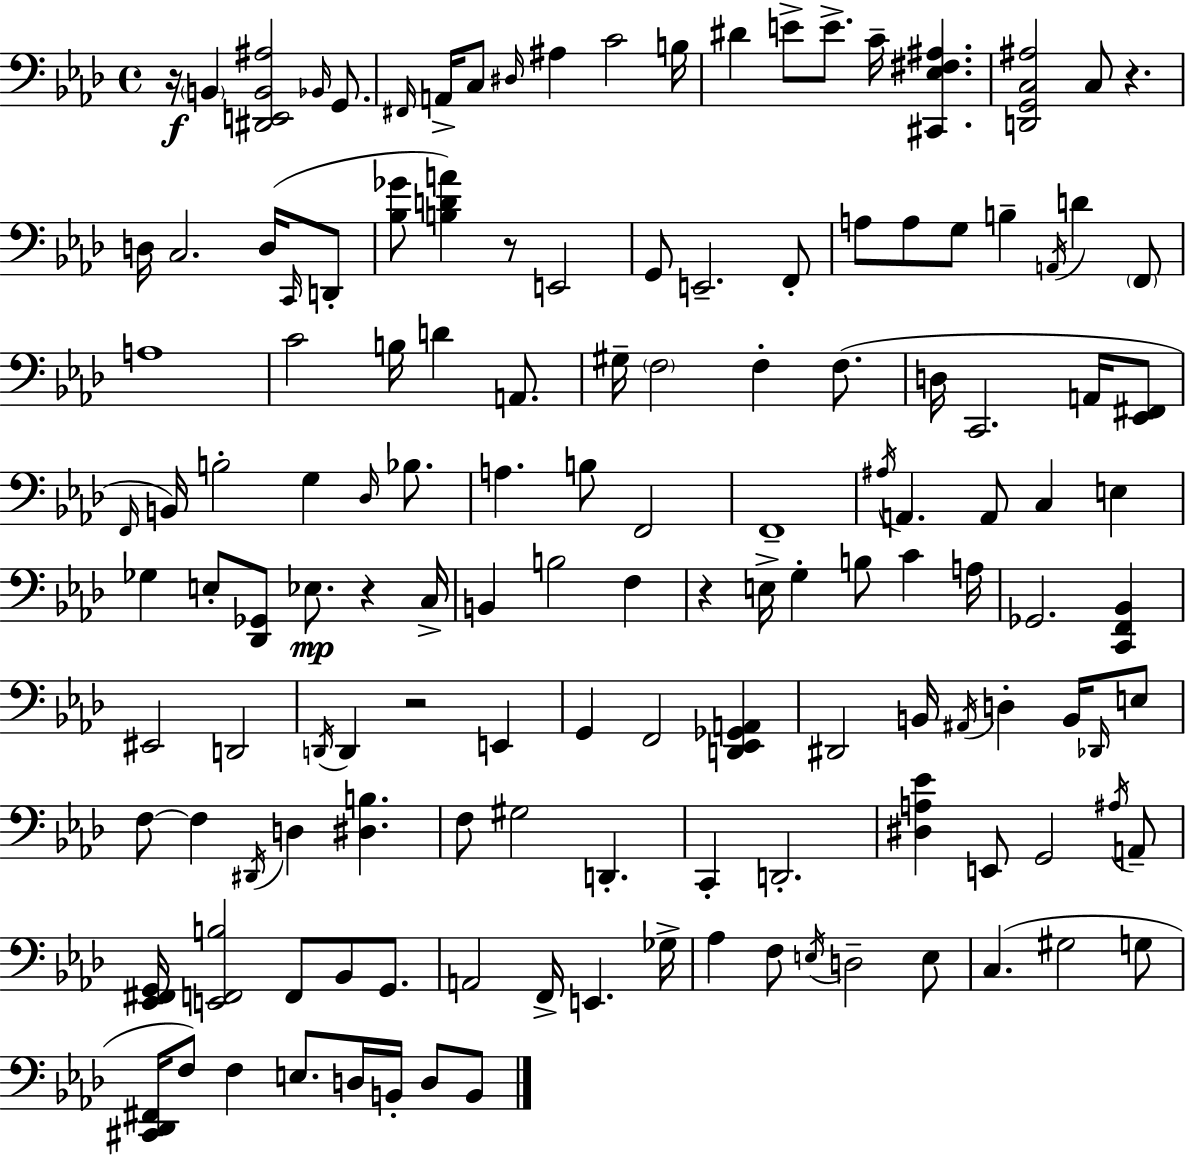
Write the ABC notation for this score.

X:1
T:
M:C
L:1/8
K:Ab clef=bass
!f!z/2 =B,,2 [^D,,=E,,=B,,^A,]4 {_B,,/2} G,,3/2 | {^F,,/2} !accent!=A,,/2 C, {^D,/2} ^A,2 C4 =B,/2 | ^D2 !accent!=E !accent!=E3/2 !tenuto!C/2 [^C,,_E,^F,^A,]3 | [=D,,G,,C,^A,]4 C, z3 |
=D,/2 C,6 (=D,/2 {C,,/2} .=D,, | [B,_G] [=B,=D=A]2) z =E,,4 | G,, !tenuto!=E,,6 .F,, | =A, =A, G, !tenuto!=B,2 {/=A,,/2} =D2 F,, |
=A,8 | C4 =B,/2 =D2 =A,,3/2 | !tenuto!^G,/2 F,4 .F,2 (F,3/2 | =D,/2 C,,6 =A,,/2 [E,,^F,,] |
{F,,/2} =B,,/2) .=B,4 G,2 {D,/2} _B,3/2 | =A,3 =B, F,,4 | !tenuto!F,,8 | {/^A,/2} =A,,3 =A,, C,2 =E,2 |
_G,2 .=E, [D,,_G,,] !mp!_E,3/2 z2 !accent!C,/2 | =B,,2 =B,4 F,2 | z2 !accent!=E,/2 .G,2 =B, C2 =A,/2 | _G,,6 [C,,F,,B,,]2 |
^E,,4 =D,,4 | {/=D,,/2} =D,,2 z4 =E,,2 | G,,2 F,,4 [=D,,E,,_G,,=A,,]2 | ^D,,4 =B,,/2 {/^A,,/2} .=D,2 =B,,/2 {_D,,/2} =E, |
F,- F,2 {/^D,,/2} =D,2 [^D,=B,]3 | F, ^G,4 .=D,,3 | .C,,2 .=D,,6 | [^D,=A,E]2 =E,, G,,4 {/^A,/2} !tenuto!=A,, |
[E,,^F,,G,,]/2 [=E,,=F,,=B,]4 =F,, _B,, G,,3/2 | =A,,4 !accent!F,,/2 =E,,3 !accent!_G,/2 | A,2 F, {/=E,/2} !tenuto!=D,4 =E, | (C,3 ^G,4 =G, |
[^C,,D,,^F,,]/2 =F,) =F,2 =E,3/2 =D,/2 .=B,,/2 =D, =B,, |]